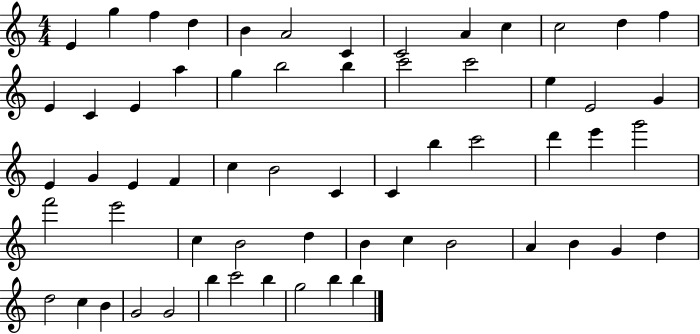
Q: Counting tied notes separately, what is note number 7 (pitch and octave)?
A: C4